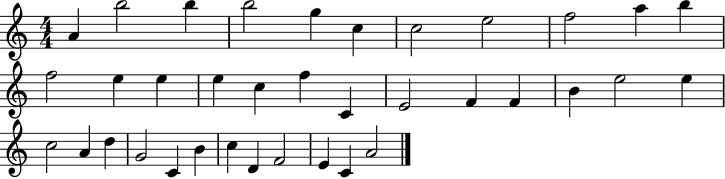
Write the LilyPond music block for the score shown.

{
  \clef treble
  \numericTimeSignature
  \time 4/4
  \key c \major
  a'4 b''2 b''4 | b''2 g''4 c''4 | c''2 e''2 | f''2 a''4 b''4 | \break f''2 e''4 e''4 | e''4 c''4 f''4 c'4 | e'2 f'4 f'4 | b'4 e''2 e''4 | \break c''2 a'4 d''4 | g'2 c'4 b'4 | c''4 d'4 f'2 | e'4 c'4 a'2 | \break \bar "|."
}